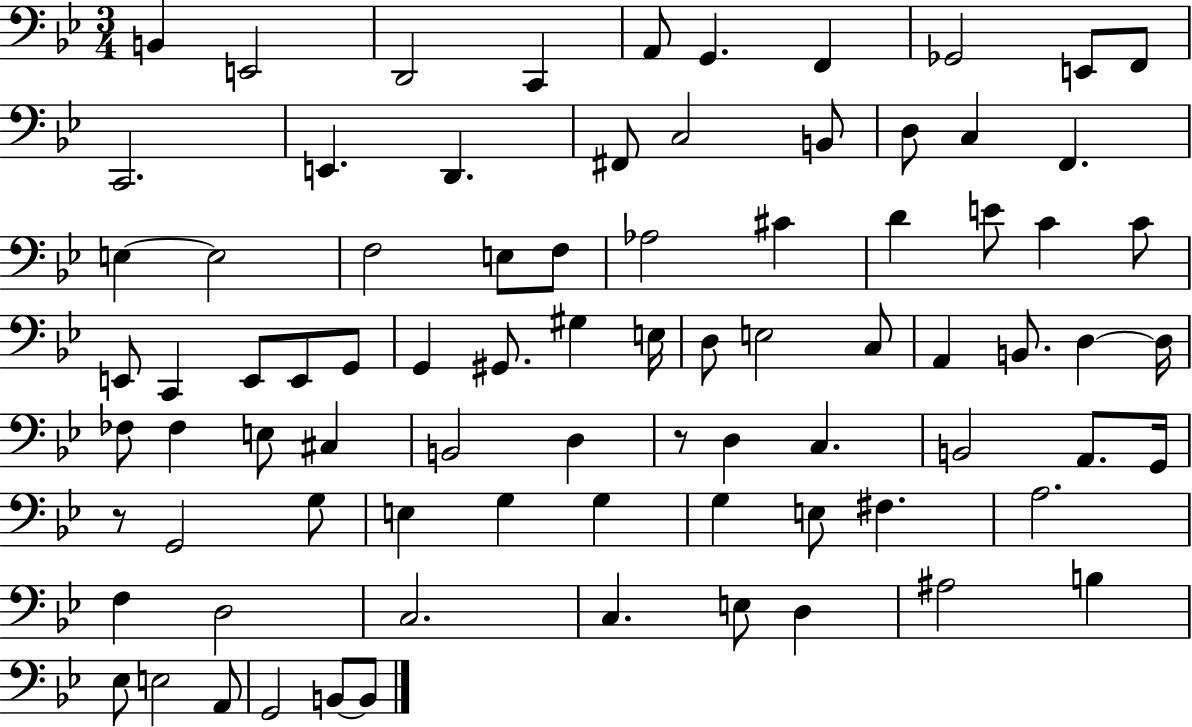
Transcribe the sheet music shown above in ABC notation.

X:1
T:
M:3/4
L:1/8
K:Bb clef=bass
=B,,2 =E,,4 | D,,4 C,,2 | A,, G,,3 F,,2 | _G,,4 =E,, F,, |
C,,6 | =E,,3 D,,3 | ^F,, C,4 =B,, | D, C,2 F,,3 |
=E,2- =E,4 | F,4 =E, F, | _A,4 ^C2 | D2 =E C2 C |
=E,, C,,2 =E,, =E,, G,, | G,,2 ^G,,3/2 ^G,2 =E,/2 | D, =E,4 C, | A,,2 =B,,3/2 D,2- D,/2 |
_F, _F,2 =E, ^C,2 | =B,,4 D,2 | z D,2 C,3 | =B,,4 A,,3/2 G,,/2 |
z G,,4 G, | =E,2 G,2 G,2 | G,2 =E, ^F,3 | A,6 |
F,2 D,4 | C,6 | C,3 =E, D,2 | ^A,4 =B,2 |
E, =E,4 A,, | G,,4 =B,,- =B,, |]